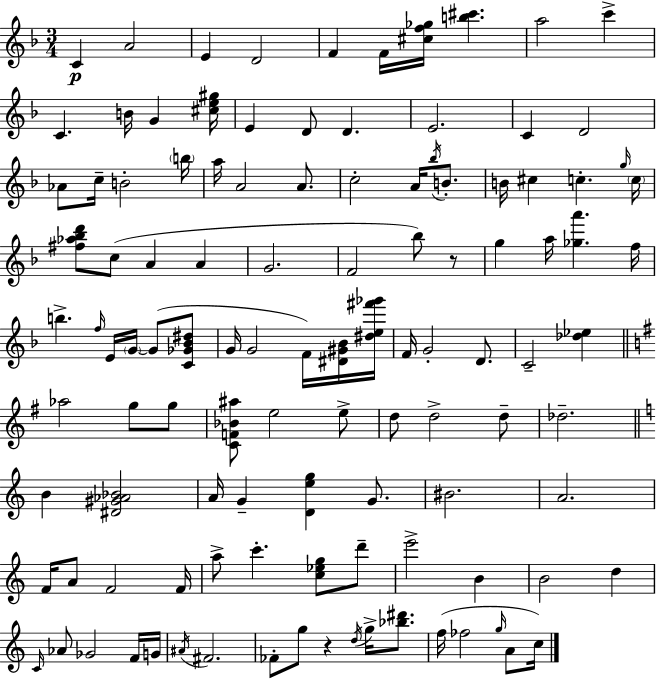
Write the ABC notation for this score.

X:1
T:
M:3/4
L:1/8
K:Dm
!p!C2 A4 | E2 D4 | F2 F/2 [^cf_g]/2 [=b^c']3 | a4 !accent!c'2 |
C3 =B/2 G2 [^ce^g]/2 | E2 D D3 | E6 | C2 D4 |
_A !tenuto!c/2 .=B4 =b/2 | a/2 A4 A3/2 | .c4 A/2 {/b/2} .=B3/2 | =B/2 ^c2 .=c3 {g/2} =c/2 |
[^f_abd'] (c =A2 =A2 | G6 | F4 b) z | g2 a/2 [_ga']3 f/2 |
!accent!=b3 {f/2} E/2 G/2- (G [C_G_B^d] | G/2 G4 F/2) [^D^GB]/2 [^de^f'_g']/2 | F/2 .G4 D3/2 | !tenuto!C4 [_d_e]2 ||
K:Em
_a4 g g | [C=F_B^a] e4 !accent!e | d !accent!d4 !tenuto!d | !tenuto!_d6 ||
K:C
B2 [^D^G_A_B]4 | A/2 !tenuto!G2 [Deg]2 G3/2 | ^B6 | A6 |
F/2 A F4 F/2 | !accent!a .c'3 [c_eg] !tenuto!d' | !accent!e'4 B2 | B4 d2 |
{C/2} _A _G4 F/2 =G/2 | {/^A/2} ^F6 | ._F g z2 {/d/2} !accent!g/2 [_b^d']3/2 | (f/2 _f4 {g/2} A c/2) |]